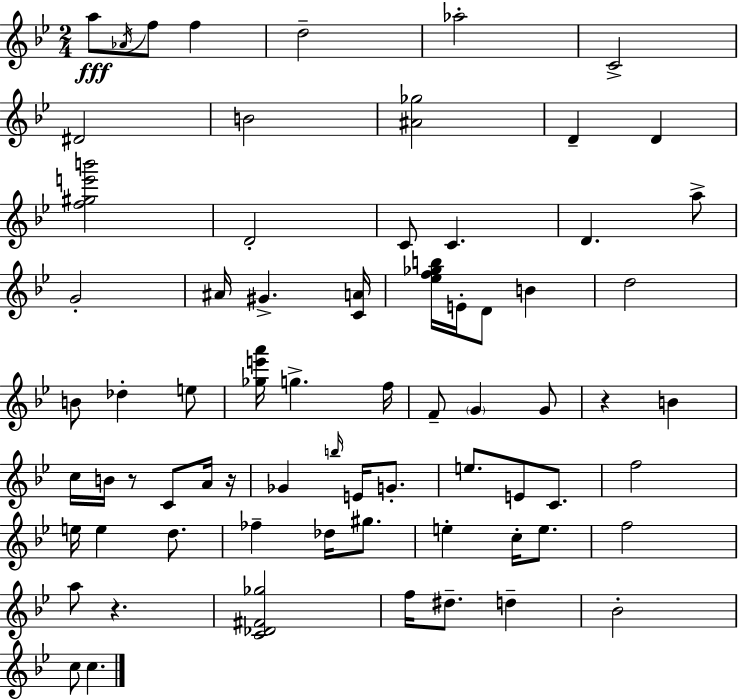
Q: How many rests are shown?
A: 4